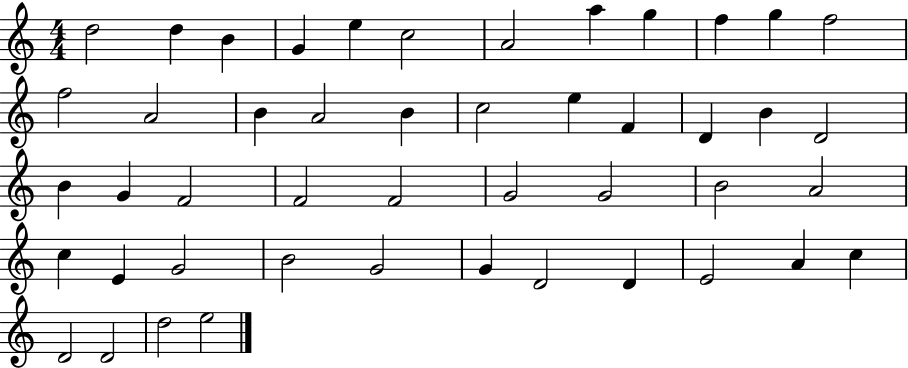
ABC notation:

X:1
T:
M:4/4
L:1/8
K:C
d4 d2 B2 | G2 e2 c4 | A4 a2 g2 | f2 g2 f4 |
f4 A4 | B2 A4 B2 | c4 e2 F2 | D2 B2 D4 |
B2 G2 F4 | F4 F4 | G4 G4 | B4 A4 |
c2 E2 G4 | B4 G4 | G2 D4 D2 | E4 A2 c2 |
D4 D4 | d4 e4 |]